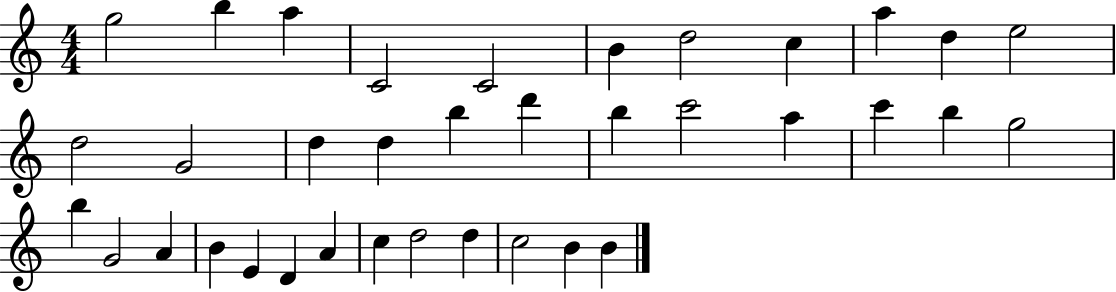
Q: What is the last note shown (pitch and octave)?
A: B4